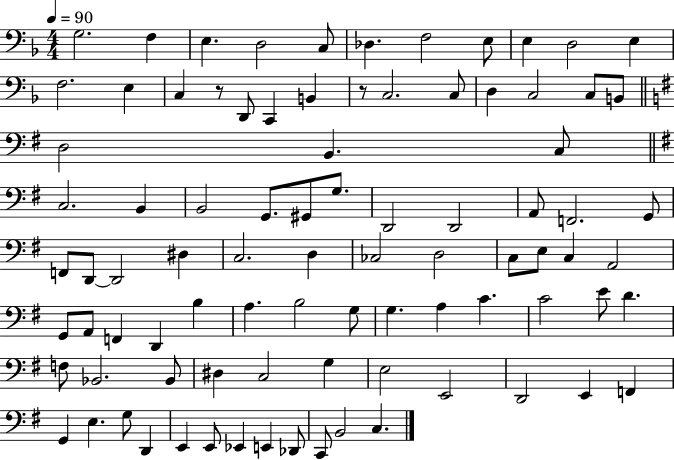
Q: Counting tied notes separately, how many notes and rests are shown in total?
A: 88